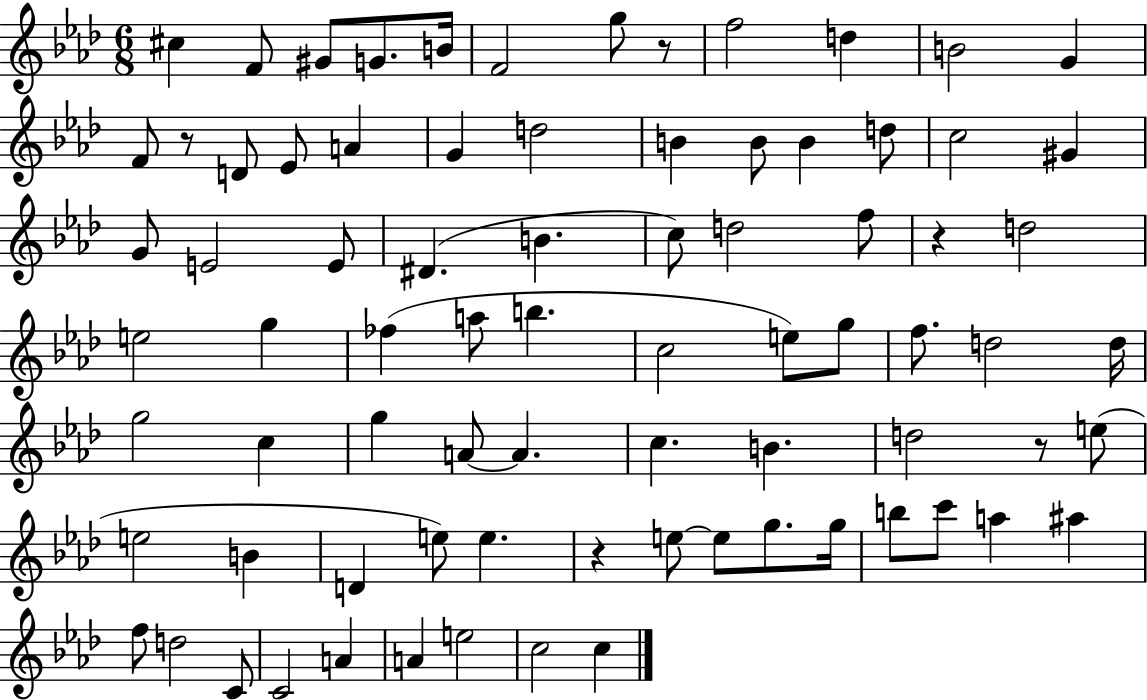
{
  \clef treble
  \numericTimeSignature
  \time 6/8
  \key aes \major
  cis''4 f'8 gis'8 g'8. b'16 | f'2 g''8 r8 | f''2 d''4 | b'2 g'4 | \break f'8 r8 d'8 ees'8 a'4 | g'4 d''2 | b'4 b'8 b'4 d''8 | c''2 gis'4 | \break g'8 e'2 e'8 | dis'4.( b'4. | c''8) d''2 f''8 | r4 d''2 | \break e''2 g''4 | fes''4( a''8 b''4. | c''2 e''8) g''8 | f''8. d''2 d''16 | \break g''2 c''4 | g''4 a'8~ a'4. | c''4. b'4. | d''2 r8 e''8( | \break e''2 b'4 | d'4 e''8) e''4. | r4 e''8~ e''8 g''8. g''16 | b''8 c'''8 a''4 ais''4 | \break f''8 d''2 c'8 | c'2 a'4 | a'4 e''2 | c''2 c''4 | \break \bar "|."
}